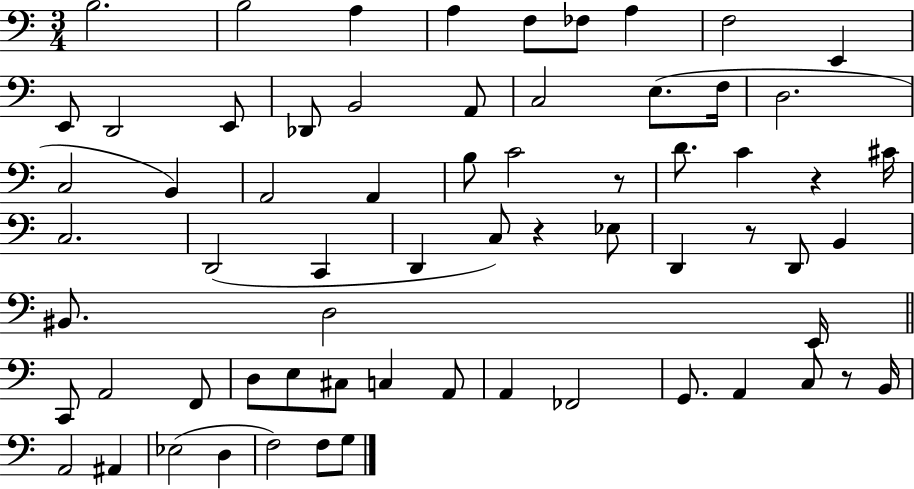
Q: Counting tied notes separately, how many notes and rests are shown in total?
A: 66